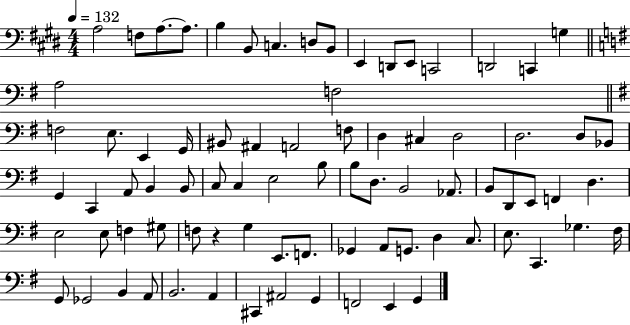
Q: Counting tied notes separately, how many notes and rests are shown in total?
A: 80